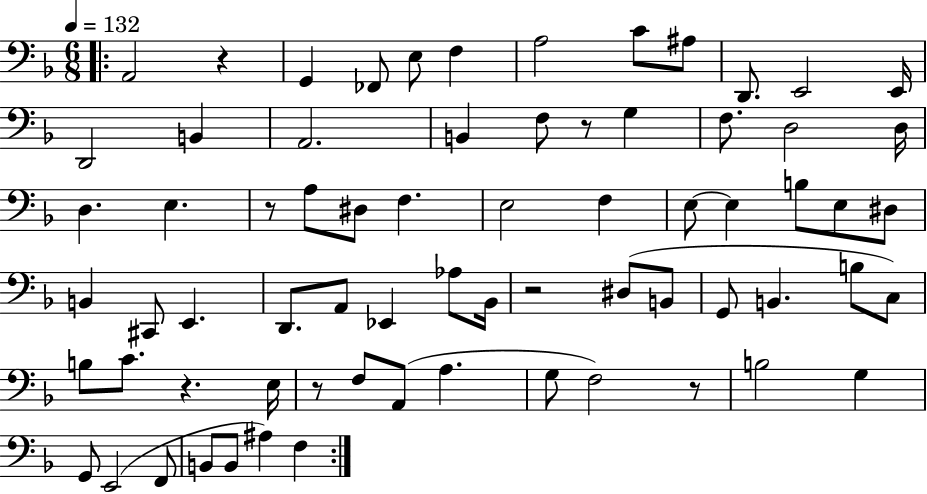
A2/h R/q G2/q Fb2/e E3/e F3/q A3/h C4/e A#3/e D2/e. E2/h E2/s D2/h B2/q A2/h. B2/q F3/e R/e G3/q F3/e. D3/h D3/s D3/q. E3/q. R/e A3/e D#3/e F3/q. E3/h F3/q E3/e E3/q B3/e E3/e D#3/e B2/q C#2/e E2/q. D2/e. A2/e Eb2/q Ab3/e Bb2/s R/h D#3/e B2/e G2/e B2/q. B3/e C3/e B3/e C4/e. R/q. E3/s R/e F3/e A2/e A3/q. G3/e F3/h R/e B3/h G3/q G2/e E2/h F2/e B2/e B2/e A#3/q F3/q